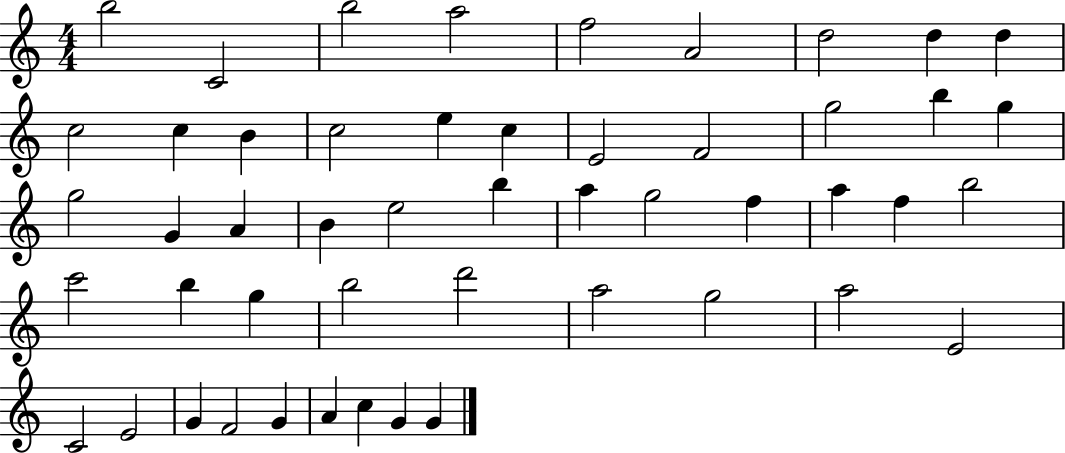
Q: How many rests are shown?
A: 0